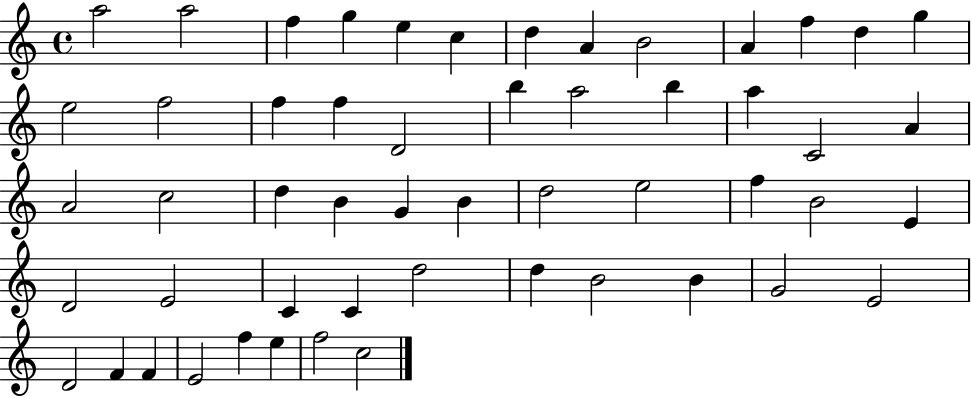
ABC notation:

X:1
T:
M:C
L:1/8
K:C
a4 a4 | f2 g2 e2 c2 | d2 A2 B4 | A2 f2 d2 g2 |
e4 f4 | f2 f2 D4 | b2 a4 b2 | a2 C4 A2 |
A4 c4 | d2 B2 G2 B2 | d4 e4 | f2 B4 E2 |
D4 E4 | C2 C2 d4 | d2 B4 B2 | G4 E4 |
D4 F2 F2 | E4 f2 e2 | f4 c4 |]